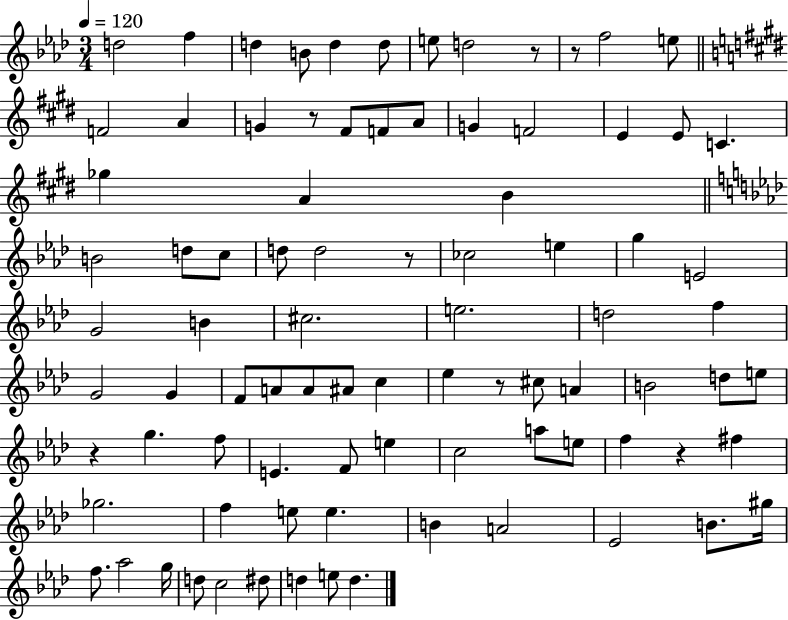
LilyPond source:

{
  \clef treble
  \numericTimeSignature
  \time 3/4
  \key aes \major
  \tempo 4 = 120
  d''2 f''4 | d''4 b'8 d''4 d''8 | e''8 d''2 r8 | r8 f''2 e''8 | \break \bar "||" \break \key e \major f'2 a'4 | g'4 r8 fis'8 f'8 a'8 | g'4 f'2 | e'4 e'8 c'4. | \break ges''4 a'4 b'4 | \bar "||" \break \key aes \major b'2 d''8 c''8 | d''8 d''2 r8 | ces''2 e''4 | g''4 e'2 | \break g'2 b'4 | cis''2. | e''2. | d''2 f''4 | \break g'2 g'4 | f'8 a'8 a'8 ais'8 c''4 | ees''4 r8 cis''8 a'4 | b'2 d''8 e''8 | \break r4 g''4. f''8 | e'4. f'8 e''4 | c''2 a''8 e''8 | f''4 r4 fis''4 | \break ges''2. | f''4 e''8 e''4. | b'4 a'2 | ees'2 b'8. gis''16 | \break f''8. aes''2 g''16 | d''8 c''2 dis''8 | d''4 e''8 d''4. | \bar "|."
}